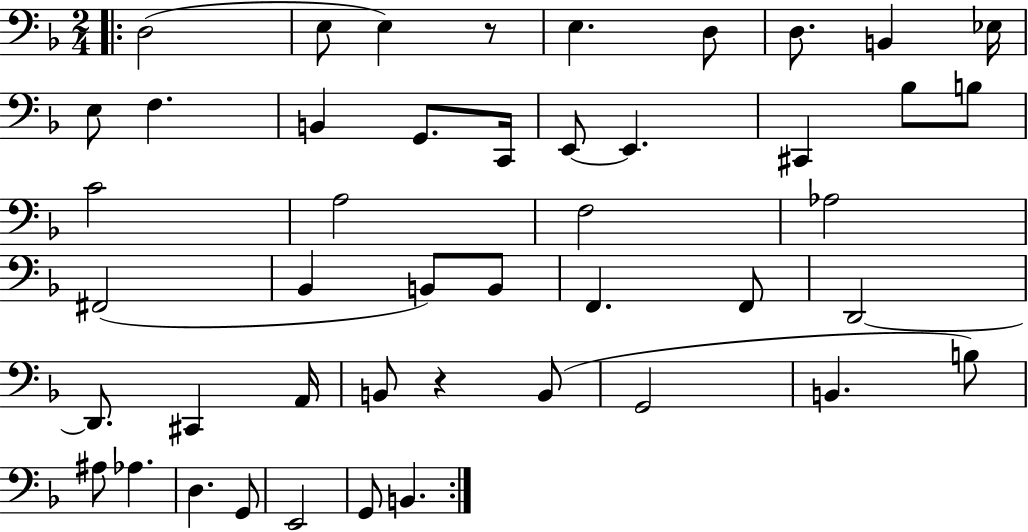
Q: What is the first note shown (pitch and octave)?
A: D3